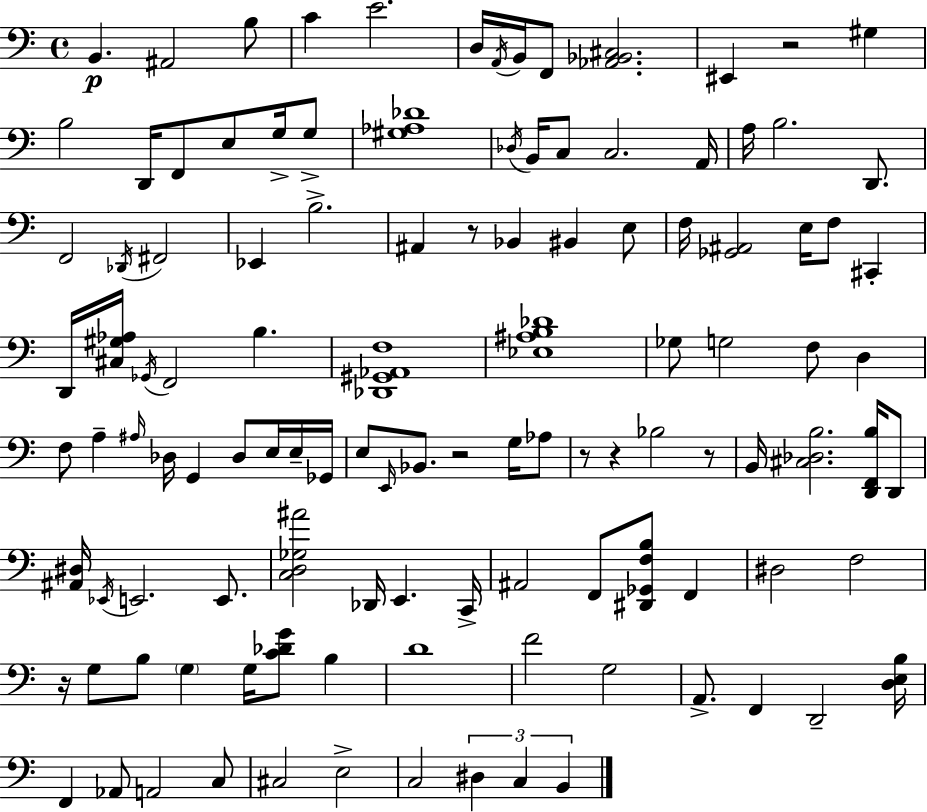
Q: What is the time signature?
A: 4/4